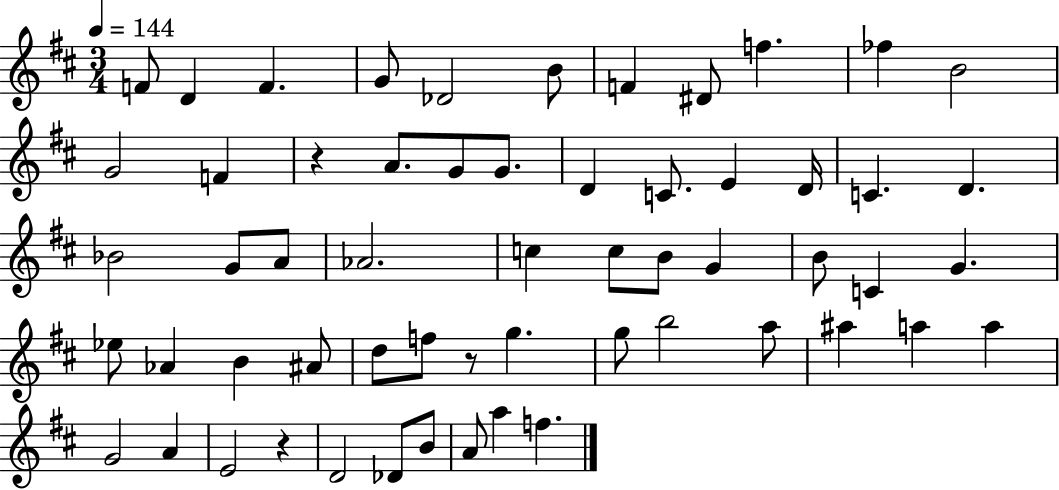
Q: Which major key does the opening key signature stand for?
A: D major